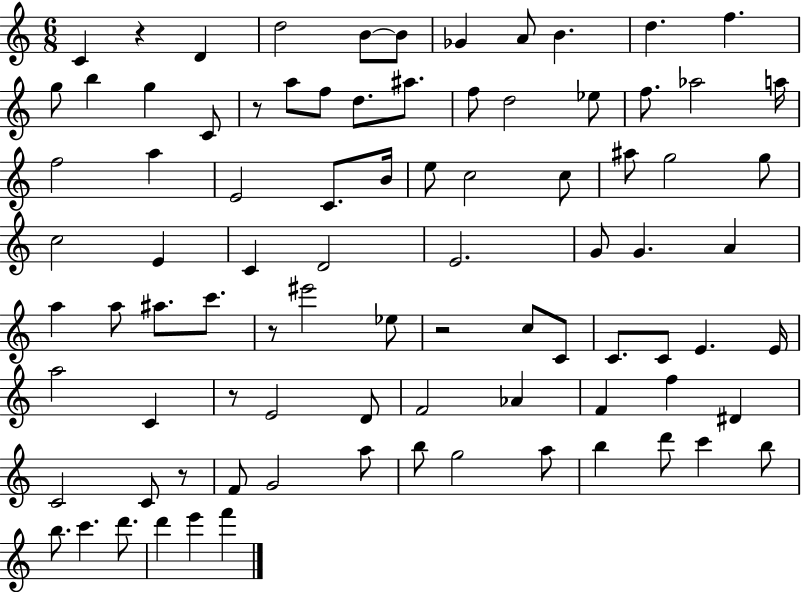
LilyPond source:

{
  \clef treble
  \numericTimeSignature
  \time 6/8
  \key c \major
  c'4 r4 d'4 | d''2 b'8~ b'8 | ges'4 a'8 b'4. | d''4. f''4. | \break g''8 b''4 g''4 c'8 | r8 a''8 f''8 d''8. ais''8. | f''8 d''2 ees''8 | f''8. aes''2 a''16 | \break f''2 a''4 | e'2 c'8. b'16 | e''8 c''2 c''8 | ais''8 g''2 g''8 | \break c''2 e'4 | c'4 d'2 | e'2. | g'8 g'4. a'4 | \break a''4 a''8 ais''8. c'''8. | r8 eis'''2 ees''8 | r2 c''8 c'8 | c'8. c'8 e'4. e'16 | \break a''2 c'4 | r8 e'2 d'8 | f'2 aes'4 | f'4 f''4 dis'4 | \break c'2 c'8 r8 | f'8 g'2 a''8 | b''8 g''2 a''8 | b''4 d'''8 c'''4 b''8 | \break b''8. c'''4. d'''8. | d'''4 e'''4 f'''4 | \bar "|."
}